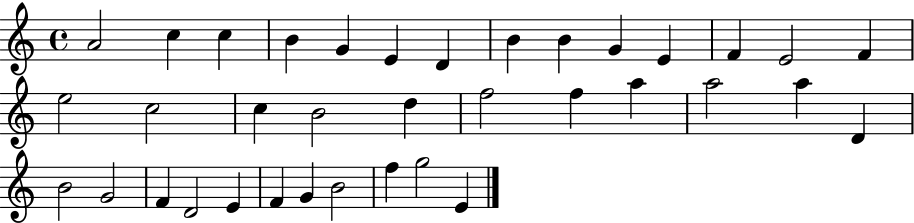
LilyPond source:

{
  \clef treble
  \time 4/4
  \defaultTimeSignature
  \key c \major
  a'2 c''4 c''4 | b'4 g'4 e'4 d'4 | b'4 b'4 g'4 e'4 | f'4 e'2 f'4 | \break e''2 c''2 | c''4 b'2 d''4 | f''2 f''4 a''4 | a''2 a''4 d'4 | \break b'2 g'2 | f'4 d'2 e'4 | f'4 g'4 b'2 | f''4 g''2 e'4 | \break \bar "|."
}